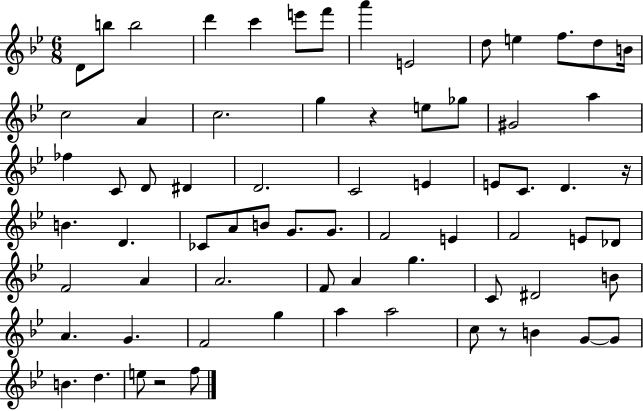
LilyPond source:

{
  \clef treble
  \numericTimeSignature
  \time 6/8
  \key bes \major
  d'8 b''8 b''2 | d'''4 c'''4 e'''8 f'''8 | a'''4 e'2 | d''8 e''4 f''8. d''8 b'16 | \break c''2 a'4 | c''2. | g''4 r4 e''8 ges''8 | gis'2 a''4 | \break fes''4 c'8 d'8 dis'4 | d'2. | c'2 e'4 | e'8 c'8. d'4. r16 | \break b'4. d'4. | ces'8 a'8 b'8 g'8. g'8. | f'2 e'4 | f'2 e'8 des'8 | \break f'2 a'4 | a'2. | f'8 a'4 g''4. | c'8 dis'2 b'8 | \break a'4. g'4. | f'2 g''4 | a''4 a''2 | c''8 r8 b'4 g'8~ g'8 | \break b'4. d''4. | e''8 r2 f''8 | \bar "|."
}